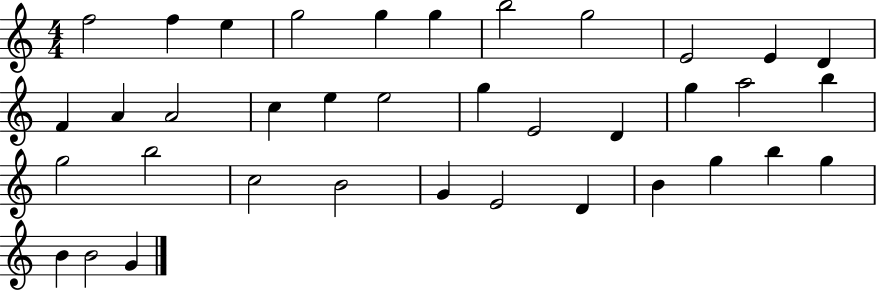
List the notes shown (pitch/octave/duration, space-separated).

F5/h F5/q E5/q G5/h G5/q G5/q B5/h G5/h E4/h E4/q D4/q F4/q A4/q A4/h C5/q E5/q E5/h G5/q E4/h D4/q G5/q A5/h B5/q G5/h B5/h C5/h B4/h G4/q E4/h D4/q B4/q G5/q B5/q G5/q B4/q B4/h G4/q